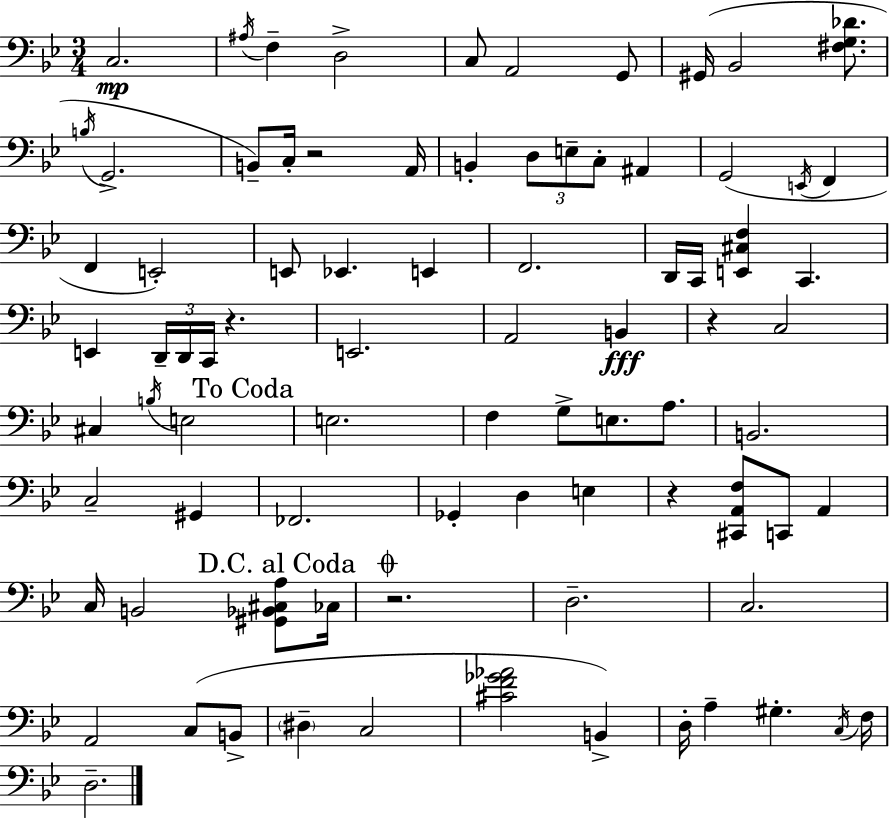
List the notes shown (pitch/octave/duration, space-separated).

C3/h. {A#3/s} F3/q D3/h C3/e A2/h G2/e G#2/s Bb2/h [F#3,G3,Db4]/e. {B3/s} G2/h. B2/e C3/s R/h A2/s B2/q 3(D3/e E3/e C3/e) A#2/q G2/h {E2/s} F2/q F2/q E2/h E2/e Eb2/q. E2/q F2/h. D2/s C2/s [E2,C#3,F3]/q C2/q. E2/q 3(D2/s D2/s C2/s) R/q. E2/h. A2/h B2/q R/q C3/h C#3/q {B3/s} E3/h E3/h. F3/q G3/e E3/e. A3/e. B2/h. C3/h G#2/q Fb2/h. Gb2/q D3/q E3/q R/q [C#2,A2,F3]/e C2/e A2/q C3/s B2/h [G#2,Bb2,C#3,A3]/e Cb3/s R/h. D3/h. C3/h. A2/h C3/e B2/e D#3/q C3/h [C#4,F4,Gb4,Ab4]/h B2/q D3/s A3/q G#3/q. {C3/s} F3/s D3/h.